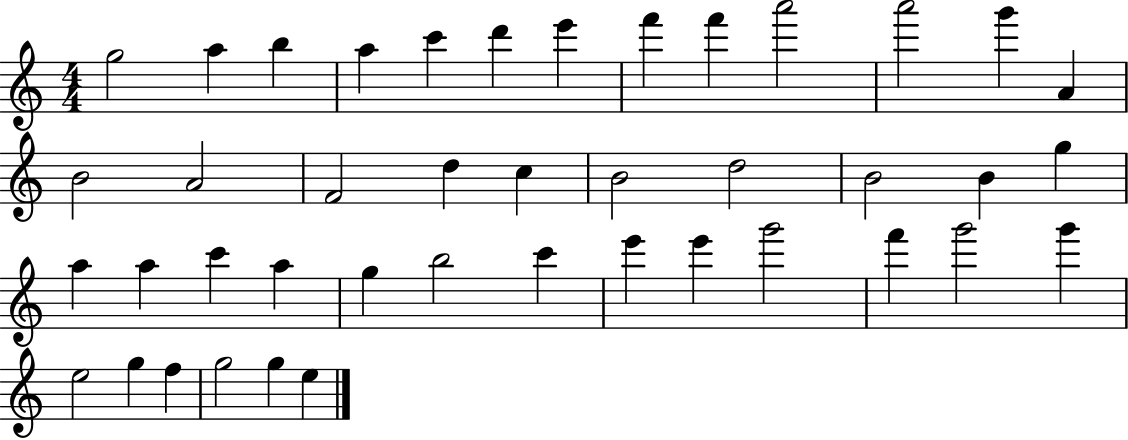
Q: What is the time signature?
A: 4/4